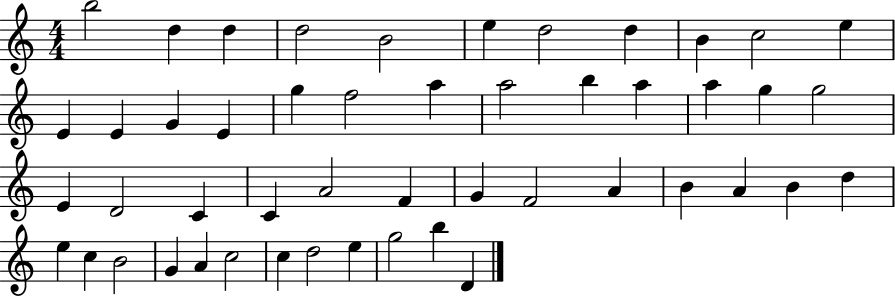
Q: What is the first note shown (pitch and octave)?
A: B5